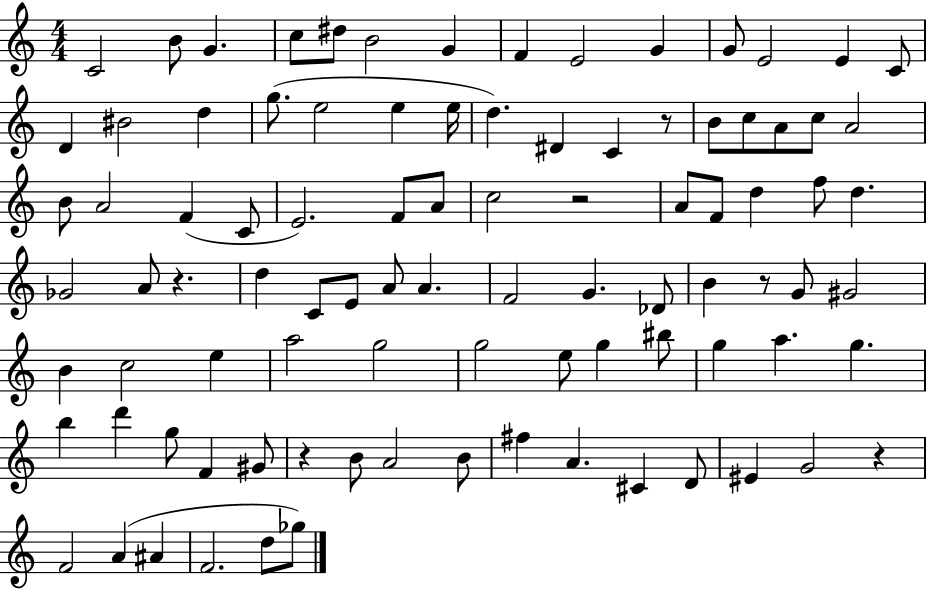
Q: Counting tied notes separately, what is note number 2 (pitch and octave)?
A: B4